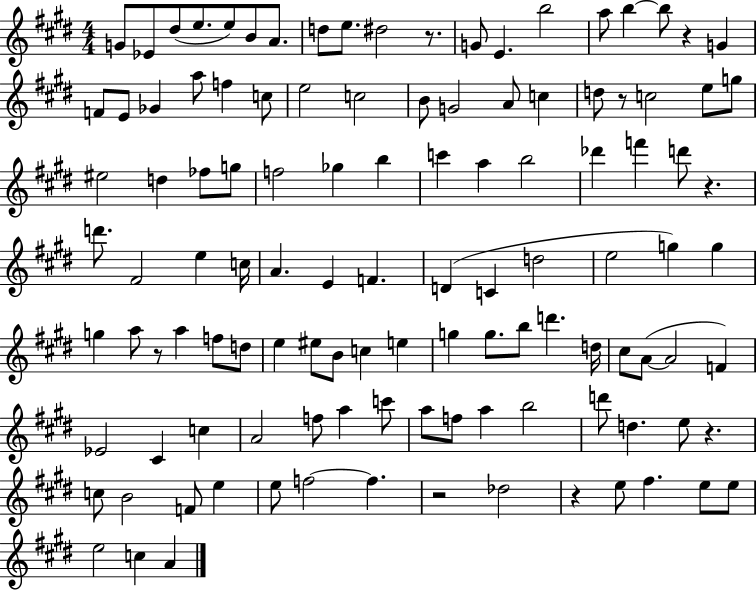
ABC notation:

X:1
T:
M:4/4
L:1/8
K:E
=G _E (d =e3/2 =e) B A3/2 | =d e3/2 ^d4 z3/2 | =G E3 b4 | a b2- b z2 =G2 |
=F E _G2 a =f2 =c | e4 =c4 | B =G4 A =c2 | =d z =c4 e =g |
^e4 =d2 _f =g | =f4 _g2 b2 | =c'2 a2 b4 | _d'2 =f'2 =d' z3 |
=d'3/2 F4 e2 =c/2 | A3 E2 =F3 | (=D2 =C2 =d4 | e4 =g2) =g2 |
=g2 a z a2 =f =d | e2 ^e B =c2 =e2 | =g2 =g3/2 b =d'3 =d/2 | c (A- A4 =F2) |
_E4 C2 =c2 | A4 =f a2 =c' | a =f a2 b4 | =d' =d3 e z3 |
=c B4 =F e2 | e =f4- =f3 | z4 _d4 | z2 e f3 e e |
e4 =c2 A2 |]